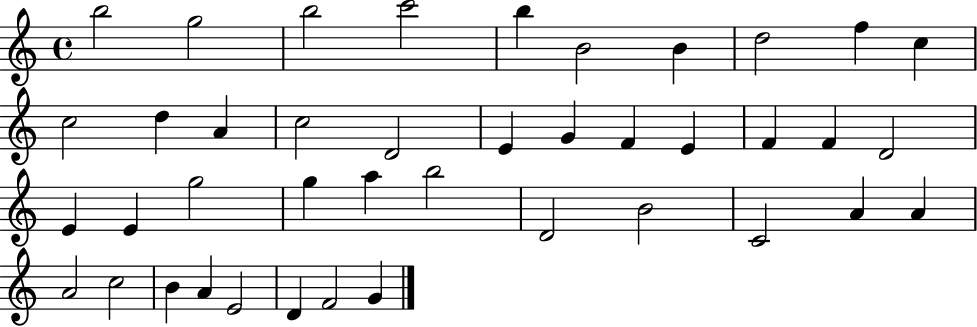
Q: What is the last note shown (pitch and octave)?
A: G4